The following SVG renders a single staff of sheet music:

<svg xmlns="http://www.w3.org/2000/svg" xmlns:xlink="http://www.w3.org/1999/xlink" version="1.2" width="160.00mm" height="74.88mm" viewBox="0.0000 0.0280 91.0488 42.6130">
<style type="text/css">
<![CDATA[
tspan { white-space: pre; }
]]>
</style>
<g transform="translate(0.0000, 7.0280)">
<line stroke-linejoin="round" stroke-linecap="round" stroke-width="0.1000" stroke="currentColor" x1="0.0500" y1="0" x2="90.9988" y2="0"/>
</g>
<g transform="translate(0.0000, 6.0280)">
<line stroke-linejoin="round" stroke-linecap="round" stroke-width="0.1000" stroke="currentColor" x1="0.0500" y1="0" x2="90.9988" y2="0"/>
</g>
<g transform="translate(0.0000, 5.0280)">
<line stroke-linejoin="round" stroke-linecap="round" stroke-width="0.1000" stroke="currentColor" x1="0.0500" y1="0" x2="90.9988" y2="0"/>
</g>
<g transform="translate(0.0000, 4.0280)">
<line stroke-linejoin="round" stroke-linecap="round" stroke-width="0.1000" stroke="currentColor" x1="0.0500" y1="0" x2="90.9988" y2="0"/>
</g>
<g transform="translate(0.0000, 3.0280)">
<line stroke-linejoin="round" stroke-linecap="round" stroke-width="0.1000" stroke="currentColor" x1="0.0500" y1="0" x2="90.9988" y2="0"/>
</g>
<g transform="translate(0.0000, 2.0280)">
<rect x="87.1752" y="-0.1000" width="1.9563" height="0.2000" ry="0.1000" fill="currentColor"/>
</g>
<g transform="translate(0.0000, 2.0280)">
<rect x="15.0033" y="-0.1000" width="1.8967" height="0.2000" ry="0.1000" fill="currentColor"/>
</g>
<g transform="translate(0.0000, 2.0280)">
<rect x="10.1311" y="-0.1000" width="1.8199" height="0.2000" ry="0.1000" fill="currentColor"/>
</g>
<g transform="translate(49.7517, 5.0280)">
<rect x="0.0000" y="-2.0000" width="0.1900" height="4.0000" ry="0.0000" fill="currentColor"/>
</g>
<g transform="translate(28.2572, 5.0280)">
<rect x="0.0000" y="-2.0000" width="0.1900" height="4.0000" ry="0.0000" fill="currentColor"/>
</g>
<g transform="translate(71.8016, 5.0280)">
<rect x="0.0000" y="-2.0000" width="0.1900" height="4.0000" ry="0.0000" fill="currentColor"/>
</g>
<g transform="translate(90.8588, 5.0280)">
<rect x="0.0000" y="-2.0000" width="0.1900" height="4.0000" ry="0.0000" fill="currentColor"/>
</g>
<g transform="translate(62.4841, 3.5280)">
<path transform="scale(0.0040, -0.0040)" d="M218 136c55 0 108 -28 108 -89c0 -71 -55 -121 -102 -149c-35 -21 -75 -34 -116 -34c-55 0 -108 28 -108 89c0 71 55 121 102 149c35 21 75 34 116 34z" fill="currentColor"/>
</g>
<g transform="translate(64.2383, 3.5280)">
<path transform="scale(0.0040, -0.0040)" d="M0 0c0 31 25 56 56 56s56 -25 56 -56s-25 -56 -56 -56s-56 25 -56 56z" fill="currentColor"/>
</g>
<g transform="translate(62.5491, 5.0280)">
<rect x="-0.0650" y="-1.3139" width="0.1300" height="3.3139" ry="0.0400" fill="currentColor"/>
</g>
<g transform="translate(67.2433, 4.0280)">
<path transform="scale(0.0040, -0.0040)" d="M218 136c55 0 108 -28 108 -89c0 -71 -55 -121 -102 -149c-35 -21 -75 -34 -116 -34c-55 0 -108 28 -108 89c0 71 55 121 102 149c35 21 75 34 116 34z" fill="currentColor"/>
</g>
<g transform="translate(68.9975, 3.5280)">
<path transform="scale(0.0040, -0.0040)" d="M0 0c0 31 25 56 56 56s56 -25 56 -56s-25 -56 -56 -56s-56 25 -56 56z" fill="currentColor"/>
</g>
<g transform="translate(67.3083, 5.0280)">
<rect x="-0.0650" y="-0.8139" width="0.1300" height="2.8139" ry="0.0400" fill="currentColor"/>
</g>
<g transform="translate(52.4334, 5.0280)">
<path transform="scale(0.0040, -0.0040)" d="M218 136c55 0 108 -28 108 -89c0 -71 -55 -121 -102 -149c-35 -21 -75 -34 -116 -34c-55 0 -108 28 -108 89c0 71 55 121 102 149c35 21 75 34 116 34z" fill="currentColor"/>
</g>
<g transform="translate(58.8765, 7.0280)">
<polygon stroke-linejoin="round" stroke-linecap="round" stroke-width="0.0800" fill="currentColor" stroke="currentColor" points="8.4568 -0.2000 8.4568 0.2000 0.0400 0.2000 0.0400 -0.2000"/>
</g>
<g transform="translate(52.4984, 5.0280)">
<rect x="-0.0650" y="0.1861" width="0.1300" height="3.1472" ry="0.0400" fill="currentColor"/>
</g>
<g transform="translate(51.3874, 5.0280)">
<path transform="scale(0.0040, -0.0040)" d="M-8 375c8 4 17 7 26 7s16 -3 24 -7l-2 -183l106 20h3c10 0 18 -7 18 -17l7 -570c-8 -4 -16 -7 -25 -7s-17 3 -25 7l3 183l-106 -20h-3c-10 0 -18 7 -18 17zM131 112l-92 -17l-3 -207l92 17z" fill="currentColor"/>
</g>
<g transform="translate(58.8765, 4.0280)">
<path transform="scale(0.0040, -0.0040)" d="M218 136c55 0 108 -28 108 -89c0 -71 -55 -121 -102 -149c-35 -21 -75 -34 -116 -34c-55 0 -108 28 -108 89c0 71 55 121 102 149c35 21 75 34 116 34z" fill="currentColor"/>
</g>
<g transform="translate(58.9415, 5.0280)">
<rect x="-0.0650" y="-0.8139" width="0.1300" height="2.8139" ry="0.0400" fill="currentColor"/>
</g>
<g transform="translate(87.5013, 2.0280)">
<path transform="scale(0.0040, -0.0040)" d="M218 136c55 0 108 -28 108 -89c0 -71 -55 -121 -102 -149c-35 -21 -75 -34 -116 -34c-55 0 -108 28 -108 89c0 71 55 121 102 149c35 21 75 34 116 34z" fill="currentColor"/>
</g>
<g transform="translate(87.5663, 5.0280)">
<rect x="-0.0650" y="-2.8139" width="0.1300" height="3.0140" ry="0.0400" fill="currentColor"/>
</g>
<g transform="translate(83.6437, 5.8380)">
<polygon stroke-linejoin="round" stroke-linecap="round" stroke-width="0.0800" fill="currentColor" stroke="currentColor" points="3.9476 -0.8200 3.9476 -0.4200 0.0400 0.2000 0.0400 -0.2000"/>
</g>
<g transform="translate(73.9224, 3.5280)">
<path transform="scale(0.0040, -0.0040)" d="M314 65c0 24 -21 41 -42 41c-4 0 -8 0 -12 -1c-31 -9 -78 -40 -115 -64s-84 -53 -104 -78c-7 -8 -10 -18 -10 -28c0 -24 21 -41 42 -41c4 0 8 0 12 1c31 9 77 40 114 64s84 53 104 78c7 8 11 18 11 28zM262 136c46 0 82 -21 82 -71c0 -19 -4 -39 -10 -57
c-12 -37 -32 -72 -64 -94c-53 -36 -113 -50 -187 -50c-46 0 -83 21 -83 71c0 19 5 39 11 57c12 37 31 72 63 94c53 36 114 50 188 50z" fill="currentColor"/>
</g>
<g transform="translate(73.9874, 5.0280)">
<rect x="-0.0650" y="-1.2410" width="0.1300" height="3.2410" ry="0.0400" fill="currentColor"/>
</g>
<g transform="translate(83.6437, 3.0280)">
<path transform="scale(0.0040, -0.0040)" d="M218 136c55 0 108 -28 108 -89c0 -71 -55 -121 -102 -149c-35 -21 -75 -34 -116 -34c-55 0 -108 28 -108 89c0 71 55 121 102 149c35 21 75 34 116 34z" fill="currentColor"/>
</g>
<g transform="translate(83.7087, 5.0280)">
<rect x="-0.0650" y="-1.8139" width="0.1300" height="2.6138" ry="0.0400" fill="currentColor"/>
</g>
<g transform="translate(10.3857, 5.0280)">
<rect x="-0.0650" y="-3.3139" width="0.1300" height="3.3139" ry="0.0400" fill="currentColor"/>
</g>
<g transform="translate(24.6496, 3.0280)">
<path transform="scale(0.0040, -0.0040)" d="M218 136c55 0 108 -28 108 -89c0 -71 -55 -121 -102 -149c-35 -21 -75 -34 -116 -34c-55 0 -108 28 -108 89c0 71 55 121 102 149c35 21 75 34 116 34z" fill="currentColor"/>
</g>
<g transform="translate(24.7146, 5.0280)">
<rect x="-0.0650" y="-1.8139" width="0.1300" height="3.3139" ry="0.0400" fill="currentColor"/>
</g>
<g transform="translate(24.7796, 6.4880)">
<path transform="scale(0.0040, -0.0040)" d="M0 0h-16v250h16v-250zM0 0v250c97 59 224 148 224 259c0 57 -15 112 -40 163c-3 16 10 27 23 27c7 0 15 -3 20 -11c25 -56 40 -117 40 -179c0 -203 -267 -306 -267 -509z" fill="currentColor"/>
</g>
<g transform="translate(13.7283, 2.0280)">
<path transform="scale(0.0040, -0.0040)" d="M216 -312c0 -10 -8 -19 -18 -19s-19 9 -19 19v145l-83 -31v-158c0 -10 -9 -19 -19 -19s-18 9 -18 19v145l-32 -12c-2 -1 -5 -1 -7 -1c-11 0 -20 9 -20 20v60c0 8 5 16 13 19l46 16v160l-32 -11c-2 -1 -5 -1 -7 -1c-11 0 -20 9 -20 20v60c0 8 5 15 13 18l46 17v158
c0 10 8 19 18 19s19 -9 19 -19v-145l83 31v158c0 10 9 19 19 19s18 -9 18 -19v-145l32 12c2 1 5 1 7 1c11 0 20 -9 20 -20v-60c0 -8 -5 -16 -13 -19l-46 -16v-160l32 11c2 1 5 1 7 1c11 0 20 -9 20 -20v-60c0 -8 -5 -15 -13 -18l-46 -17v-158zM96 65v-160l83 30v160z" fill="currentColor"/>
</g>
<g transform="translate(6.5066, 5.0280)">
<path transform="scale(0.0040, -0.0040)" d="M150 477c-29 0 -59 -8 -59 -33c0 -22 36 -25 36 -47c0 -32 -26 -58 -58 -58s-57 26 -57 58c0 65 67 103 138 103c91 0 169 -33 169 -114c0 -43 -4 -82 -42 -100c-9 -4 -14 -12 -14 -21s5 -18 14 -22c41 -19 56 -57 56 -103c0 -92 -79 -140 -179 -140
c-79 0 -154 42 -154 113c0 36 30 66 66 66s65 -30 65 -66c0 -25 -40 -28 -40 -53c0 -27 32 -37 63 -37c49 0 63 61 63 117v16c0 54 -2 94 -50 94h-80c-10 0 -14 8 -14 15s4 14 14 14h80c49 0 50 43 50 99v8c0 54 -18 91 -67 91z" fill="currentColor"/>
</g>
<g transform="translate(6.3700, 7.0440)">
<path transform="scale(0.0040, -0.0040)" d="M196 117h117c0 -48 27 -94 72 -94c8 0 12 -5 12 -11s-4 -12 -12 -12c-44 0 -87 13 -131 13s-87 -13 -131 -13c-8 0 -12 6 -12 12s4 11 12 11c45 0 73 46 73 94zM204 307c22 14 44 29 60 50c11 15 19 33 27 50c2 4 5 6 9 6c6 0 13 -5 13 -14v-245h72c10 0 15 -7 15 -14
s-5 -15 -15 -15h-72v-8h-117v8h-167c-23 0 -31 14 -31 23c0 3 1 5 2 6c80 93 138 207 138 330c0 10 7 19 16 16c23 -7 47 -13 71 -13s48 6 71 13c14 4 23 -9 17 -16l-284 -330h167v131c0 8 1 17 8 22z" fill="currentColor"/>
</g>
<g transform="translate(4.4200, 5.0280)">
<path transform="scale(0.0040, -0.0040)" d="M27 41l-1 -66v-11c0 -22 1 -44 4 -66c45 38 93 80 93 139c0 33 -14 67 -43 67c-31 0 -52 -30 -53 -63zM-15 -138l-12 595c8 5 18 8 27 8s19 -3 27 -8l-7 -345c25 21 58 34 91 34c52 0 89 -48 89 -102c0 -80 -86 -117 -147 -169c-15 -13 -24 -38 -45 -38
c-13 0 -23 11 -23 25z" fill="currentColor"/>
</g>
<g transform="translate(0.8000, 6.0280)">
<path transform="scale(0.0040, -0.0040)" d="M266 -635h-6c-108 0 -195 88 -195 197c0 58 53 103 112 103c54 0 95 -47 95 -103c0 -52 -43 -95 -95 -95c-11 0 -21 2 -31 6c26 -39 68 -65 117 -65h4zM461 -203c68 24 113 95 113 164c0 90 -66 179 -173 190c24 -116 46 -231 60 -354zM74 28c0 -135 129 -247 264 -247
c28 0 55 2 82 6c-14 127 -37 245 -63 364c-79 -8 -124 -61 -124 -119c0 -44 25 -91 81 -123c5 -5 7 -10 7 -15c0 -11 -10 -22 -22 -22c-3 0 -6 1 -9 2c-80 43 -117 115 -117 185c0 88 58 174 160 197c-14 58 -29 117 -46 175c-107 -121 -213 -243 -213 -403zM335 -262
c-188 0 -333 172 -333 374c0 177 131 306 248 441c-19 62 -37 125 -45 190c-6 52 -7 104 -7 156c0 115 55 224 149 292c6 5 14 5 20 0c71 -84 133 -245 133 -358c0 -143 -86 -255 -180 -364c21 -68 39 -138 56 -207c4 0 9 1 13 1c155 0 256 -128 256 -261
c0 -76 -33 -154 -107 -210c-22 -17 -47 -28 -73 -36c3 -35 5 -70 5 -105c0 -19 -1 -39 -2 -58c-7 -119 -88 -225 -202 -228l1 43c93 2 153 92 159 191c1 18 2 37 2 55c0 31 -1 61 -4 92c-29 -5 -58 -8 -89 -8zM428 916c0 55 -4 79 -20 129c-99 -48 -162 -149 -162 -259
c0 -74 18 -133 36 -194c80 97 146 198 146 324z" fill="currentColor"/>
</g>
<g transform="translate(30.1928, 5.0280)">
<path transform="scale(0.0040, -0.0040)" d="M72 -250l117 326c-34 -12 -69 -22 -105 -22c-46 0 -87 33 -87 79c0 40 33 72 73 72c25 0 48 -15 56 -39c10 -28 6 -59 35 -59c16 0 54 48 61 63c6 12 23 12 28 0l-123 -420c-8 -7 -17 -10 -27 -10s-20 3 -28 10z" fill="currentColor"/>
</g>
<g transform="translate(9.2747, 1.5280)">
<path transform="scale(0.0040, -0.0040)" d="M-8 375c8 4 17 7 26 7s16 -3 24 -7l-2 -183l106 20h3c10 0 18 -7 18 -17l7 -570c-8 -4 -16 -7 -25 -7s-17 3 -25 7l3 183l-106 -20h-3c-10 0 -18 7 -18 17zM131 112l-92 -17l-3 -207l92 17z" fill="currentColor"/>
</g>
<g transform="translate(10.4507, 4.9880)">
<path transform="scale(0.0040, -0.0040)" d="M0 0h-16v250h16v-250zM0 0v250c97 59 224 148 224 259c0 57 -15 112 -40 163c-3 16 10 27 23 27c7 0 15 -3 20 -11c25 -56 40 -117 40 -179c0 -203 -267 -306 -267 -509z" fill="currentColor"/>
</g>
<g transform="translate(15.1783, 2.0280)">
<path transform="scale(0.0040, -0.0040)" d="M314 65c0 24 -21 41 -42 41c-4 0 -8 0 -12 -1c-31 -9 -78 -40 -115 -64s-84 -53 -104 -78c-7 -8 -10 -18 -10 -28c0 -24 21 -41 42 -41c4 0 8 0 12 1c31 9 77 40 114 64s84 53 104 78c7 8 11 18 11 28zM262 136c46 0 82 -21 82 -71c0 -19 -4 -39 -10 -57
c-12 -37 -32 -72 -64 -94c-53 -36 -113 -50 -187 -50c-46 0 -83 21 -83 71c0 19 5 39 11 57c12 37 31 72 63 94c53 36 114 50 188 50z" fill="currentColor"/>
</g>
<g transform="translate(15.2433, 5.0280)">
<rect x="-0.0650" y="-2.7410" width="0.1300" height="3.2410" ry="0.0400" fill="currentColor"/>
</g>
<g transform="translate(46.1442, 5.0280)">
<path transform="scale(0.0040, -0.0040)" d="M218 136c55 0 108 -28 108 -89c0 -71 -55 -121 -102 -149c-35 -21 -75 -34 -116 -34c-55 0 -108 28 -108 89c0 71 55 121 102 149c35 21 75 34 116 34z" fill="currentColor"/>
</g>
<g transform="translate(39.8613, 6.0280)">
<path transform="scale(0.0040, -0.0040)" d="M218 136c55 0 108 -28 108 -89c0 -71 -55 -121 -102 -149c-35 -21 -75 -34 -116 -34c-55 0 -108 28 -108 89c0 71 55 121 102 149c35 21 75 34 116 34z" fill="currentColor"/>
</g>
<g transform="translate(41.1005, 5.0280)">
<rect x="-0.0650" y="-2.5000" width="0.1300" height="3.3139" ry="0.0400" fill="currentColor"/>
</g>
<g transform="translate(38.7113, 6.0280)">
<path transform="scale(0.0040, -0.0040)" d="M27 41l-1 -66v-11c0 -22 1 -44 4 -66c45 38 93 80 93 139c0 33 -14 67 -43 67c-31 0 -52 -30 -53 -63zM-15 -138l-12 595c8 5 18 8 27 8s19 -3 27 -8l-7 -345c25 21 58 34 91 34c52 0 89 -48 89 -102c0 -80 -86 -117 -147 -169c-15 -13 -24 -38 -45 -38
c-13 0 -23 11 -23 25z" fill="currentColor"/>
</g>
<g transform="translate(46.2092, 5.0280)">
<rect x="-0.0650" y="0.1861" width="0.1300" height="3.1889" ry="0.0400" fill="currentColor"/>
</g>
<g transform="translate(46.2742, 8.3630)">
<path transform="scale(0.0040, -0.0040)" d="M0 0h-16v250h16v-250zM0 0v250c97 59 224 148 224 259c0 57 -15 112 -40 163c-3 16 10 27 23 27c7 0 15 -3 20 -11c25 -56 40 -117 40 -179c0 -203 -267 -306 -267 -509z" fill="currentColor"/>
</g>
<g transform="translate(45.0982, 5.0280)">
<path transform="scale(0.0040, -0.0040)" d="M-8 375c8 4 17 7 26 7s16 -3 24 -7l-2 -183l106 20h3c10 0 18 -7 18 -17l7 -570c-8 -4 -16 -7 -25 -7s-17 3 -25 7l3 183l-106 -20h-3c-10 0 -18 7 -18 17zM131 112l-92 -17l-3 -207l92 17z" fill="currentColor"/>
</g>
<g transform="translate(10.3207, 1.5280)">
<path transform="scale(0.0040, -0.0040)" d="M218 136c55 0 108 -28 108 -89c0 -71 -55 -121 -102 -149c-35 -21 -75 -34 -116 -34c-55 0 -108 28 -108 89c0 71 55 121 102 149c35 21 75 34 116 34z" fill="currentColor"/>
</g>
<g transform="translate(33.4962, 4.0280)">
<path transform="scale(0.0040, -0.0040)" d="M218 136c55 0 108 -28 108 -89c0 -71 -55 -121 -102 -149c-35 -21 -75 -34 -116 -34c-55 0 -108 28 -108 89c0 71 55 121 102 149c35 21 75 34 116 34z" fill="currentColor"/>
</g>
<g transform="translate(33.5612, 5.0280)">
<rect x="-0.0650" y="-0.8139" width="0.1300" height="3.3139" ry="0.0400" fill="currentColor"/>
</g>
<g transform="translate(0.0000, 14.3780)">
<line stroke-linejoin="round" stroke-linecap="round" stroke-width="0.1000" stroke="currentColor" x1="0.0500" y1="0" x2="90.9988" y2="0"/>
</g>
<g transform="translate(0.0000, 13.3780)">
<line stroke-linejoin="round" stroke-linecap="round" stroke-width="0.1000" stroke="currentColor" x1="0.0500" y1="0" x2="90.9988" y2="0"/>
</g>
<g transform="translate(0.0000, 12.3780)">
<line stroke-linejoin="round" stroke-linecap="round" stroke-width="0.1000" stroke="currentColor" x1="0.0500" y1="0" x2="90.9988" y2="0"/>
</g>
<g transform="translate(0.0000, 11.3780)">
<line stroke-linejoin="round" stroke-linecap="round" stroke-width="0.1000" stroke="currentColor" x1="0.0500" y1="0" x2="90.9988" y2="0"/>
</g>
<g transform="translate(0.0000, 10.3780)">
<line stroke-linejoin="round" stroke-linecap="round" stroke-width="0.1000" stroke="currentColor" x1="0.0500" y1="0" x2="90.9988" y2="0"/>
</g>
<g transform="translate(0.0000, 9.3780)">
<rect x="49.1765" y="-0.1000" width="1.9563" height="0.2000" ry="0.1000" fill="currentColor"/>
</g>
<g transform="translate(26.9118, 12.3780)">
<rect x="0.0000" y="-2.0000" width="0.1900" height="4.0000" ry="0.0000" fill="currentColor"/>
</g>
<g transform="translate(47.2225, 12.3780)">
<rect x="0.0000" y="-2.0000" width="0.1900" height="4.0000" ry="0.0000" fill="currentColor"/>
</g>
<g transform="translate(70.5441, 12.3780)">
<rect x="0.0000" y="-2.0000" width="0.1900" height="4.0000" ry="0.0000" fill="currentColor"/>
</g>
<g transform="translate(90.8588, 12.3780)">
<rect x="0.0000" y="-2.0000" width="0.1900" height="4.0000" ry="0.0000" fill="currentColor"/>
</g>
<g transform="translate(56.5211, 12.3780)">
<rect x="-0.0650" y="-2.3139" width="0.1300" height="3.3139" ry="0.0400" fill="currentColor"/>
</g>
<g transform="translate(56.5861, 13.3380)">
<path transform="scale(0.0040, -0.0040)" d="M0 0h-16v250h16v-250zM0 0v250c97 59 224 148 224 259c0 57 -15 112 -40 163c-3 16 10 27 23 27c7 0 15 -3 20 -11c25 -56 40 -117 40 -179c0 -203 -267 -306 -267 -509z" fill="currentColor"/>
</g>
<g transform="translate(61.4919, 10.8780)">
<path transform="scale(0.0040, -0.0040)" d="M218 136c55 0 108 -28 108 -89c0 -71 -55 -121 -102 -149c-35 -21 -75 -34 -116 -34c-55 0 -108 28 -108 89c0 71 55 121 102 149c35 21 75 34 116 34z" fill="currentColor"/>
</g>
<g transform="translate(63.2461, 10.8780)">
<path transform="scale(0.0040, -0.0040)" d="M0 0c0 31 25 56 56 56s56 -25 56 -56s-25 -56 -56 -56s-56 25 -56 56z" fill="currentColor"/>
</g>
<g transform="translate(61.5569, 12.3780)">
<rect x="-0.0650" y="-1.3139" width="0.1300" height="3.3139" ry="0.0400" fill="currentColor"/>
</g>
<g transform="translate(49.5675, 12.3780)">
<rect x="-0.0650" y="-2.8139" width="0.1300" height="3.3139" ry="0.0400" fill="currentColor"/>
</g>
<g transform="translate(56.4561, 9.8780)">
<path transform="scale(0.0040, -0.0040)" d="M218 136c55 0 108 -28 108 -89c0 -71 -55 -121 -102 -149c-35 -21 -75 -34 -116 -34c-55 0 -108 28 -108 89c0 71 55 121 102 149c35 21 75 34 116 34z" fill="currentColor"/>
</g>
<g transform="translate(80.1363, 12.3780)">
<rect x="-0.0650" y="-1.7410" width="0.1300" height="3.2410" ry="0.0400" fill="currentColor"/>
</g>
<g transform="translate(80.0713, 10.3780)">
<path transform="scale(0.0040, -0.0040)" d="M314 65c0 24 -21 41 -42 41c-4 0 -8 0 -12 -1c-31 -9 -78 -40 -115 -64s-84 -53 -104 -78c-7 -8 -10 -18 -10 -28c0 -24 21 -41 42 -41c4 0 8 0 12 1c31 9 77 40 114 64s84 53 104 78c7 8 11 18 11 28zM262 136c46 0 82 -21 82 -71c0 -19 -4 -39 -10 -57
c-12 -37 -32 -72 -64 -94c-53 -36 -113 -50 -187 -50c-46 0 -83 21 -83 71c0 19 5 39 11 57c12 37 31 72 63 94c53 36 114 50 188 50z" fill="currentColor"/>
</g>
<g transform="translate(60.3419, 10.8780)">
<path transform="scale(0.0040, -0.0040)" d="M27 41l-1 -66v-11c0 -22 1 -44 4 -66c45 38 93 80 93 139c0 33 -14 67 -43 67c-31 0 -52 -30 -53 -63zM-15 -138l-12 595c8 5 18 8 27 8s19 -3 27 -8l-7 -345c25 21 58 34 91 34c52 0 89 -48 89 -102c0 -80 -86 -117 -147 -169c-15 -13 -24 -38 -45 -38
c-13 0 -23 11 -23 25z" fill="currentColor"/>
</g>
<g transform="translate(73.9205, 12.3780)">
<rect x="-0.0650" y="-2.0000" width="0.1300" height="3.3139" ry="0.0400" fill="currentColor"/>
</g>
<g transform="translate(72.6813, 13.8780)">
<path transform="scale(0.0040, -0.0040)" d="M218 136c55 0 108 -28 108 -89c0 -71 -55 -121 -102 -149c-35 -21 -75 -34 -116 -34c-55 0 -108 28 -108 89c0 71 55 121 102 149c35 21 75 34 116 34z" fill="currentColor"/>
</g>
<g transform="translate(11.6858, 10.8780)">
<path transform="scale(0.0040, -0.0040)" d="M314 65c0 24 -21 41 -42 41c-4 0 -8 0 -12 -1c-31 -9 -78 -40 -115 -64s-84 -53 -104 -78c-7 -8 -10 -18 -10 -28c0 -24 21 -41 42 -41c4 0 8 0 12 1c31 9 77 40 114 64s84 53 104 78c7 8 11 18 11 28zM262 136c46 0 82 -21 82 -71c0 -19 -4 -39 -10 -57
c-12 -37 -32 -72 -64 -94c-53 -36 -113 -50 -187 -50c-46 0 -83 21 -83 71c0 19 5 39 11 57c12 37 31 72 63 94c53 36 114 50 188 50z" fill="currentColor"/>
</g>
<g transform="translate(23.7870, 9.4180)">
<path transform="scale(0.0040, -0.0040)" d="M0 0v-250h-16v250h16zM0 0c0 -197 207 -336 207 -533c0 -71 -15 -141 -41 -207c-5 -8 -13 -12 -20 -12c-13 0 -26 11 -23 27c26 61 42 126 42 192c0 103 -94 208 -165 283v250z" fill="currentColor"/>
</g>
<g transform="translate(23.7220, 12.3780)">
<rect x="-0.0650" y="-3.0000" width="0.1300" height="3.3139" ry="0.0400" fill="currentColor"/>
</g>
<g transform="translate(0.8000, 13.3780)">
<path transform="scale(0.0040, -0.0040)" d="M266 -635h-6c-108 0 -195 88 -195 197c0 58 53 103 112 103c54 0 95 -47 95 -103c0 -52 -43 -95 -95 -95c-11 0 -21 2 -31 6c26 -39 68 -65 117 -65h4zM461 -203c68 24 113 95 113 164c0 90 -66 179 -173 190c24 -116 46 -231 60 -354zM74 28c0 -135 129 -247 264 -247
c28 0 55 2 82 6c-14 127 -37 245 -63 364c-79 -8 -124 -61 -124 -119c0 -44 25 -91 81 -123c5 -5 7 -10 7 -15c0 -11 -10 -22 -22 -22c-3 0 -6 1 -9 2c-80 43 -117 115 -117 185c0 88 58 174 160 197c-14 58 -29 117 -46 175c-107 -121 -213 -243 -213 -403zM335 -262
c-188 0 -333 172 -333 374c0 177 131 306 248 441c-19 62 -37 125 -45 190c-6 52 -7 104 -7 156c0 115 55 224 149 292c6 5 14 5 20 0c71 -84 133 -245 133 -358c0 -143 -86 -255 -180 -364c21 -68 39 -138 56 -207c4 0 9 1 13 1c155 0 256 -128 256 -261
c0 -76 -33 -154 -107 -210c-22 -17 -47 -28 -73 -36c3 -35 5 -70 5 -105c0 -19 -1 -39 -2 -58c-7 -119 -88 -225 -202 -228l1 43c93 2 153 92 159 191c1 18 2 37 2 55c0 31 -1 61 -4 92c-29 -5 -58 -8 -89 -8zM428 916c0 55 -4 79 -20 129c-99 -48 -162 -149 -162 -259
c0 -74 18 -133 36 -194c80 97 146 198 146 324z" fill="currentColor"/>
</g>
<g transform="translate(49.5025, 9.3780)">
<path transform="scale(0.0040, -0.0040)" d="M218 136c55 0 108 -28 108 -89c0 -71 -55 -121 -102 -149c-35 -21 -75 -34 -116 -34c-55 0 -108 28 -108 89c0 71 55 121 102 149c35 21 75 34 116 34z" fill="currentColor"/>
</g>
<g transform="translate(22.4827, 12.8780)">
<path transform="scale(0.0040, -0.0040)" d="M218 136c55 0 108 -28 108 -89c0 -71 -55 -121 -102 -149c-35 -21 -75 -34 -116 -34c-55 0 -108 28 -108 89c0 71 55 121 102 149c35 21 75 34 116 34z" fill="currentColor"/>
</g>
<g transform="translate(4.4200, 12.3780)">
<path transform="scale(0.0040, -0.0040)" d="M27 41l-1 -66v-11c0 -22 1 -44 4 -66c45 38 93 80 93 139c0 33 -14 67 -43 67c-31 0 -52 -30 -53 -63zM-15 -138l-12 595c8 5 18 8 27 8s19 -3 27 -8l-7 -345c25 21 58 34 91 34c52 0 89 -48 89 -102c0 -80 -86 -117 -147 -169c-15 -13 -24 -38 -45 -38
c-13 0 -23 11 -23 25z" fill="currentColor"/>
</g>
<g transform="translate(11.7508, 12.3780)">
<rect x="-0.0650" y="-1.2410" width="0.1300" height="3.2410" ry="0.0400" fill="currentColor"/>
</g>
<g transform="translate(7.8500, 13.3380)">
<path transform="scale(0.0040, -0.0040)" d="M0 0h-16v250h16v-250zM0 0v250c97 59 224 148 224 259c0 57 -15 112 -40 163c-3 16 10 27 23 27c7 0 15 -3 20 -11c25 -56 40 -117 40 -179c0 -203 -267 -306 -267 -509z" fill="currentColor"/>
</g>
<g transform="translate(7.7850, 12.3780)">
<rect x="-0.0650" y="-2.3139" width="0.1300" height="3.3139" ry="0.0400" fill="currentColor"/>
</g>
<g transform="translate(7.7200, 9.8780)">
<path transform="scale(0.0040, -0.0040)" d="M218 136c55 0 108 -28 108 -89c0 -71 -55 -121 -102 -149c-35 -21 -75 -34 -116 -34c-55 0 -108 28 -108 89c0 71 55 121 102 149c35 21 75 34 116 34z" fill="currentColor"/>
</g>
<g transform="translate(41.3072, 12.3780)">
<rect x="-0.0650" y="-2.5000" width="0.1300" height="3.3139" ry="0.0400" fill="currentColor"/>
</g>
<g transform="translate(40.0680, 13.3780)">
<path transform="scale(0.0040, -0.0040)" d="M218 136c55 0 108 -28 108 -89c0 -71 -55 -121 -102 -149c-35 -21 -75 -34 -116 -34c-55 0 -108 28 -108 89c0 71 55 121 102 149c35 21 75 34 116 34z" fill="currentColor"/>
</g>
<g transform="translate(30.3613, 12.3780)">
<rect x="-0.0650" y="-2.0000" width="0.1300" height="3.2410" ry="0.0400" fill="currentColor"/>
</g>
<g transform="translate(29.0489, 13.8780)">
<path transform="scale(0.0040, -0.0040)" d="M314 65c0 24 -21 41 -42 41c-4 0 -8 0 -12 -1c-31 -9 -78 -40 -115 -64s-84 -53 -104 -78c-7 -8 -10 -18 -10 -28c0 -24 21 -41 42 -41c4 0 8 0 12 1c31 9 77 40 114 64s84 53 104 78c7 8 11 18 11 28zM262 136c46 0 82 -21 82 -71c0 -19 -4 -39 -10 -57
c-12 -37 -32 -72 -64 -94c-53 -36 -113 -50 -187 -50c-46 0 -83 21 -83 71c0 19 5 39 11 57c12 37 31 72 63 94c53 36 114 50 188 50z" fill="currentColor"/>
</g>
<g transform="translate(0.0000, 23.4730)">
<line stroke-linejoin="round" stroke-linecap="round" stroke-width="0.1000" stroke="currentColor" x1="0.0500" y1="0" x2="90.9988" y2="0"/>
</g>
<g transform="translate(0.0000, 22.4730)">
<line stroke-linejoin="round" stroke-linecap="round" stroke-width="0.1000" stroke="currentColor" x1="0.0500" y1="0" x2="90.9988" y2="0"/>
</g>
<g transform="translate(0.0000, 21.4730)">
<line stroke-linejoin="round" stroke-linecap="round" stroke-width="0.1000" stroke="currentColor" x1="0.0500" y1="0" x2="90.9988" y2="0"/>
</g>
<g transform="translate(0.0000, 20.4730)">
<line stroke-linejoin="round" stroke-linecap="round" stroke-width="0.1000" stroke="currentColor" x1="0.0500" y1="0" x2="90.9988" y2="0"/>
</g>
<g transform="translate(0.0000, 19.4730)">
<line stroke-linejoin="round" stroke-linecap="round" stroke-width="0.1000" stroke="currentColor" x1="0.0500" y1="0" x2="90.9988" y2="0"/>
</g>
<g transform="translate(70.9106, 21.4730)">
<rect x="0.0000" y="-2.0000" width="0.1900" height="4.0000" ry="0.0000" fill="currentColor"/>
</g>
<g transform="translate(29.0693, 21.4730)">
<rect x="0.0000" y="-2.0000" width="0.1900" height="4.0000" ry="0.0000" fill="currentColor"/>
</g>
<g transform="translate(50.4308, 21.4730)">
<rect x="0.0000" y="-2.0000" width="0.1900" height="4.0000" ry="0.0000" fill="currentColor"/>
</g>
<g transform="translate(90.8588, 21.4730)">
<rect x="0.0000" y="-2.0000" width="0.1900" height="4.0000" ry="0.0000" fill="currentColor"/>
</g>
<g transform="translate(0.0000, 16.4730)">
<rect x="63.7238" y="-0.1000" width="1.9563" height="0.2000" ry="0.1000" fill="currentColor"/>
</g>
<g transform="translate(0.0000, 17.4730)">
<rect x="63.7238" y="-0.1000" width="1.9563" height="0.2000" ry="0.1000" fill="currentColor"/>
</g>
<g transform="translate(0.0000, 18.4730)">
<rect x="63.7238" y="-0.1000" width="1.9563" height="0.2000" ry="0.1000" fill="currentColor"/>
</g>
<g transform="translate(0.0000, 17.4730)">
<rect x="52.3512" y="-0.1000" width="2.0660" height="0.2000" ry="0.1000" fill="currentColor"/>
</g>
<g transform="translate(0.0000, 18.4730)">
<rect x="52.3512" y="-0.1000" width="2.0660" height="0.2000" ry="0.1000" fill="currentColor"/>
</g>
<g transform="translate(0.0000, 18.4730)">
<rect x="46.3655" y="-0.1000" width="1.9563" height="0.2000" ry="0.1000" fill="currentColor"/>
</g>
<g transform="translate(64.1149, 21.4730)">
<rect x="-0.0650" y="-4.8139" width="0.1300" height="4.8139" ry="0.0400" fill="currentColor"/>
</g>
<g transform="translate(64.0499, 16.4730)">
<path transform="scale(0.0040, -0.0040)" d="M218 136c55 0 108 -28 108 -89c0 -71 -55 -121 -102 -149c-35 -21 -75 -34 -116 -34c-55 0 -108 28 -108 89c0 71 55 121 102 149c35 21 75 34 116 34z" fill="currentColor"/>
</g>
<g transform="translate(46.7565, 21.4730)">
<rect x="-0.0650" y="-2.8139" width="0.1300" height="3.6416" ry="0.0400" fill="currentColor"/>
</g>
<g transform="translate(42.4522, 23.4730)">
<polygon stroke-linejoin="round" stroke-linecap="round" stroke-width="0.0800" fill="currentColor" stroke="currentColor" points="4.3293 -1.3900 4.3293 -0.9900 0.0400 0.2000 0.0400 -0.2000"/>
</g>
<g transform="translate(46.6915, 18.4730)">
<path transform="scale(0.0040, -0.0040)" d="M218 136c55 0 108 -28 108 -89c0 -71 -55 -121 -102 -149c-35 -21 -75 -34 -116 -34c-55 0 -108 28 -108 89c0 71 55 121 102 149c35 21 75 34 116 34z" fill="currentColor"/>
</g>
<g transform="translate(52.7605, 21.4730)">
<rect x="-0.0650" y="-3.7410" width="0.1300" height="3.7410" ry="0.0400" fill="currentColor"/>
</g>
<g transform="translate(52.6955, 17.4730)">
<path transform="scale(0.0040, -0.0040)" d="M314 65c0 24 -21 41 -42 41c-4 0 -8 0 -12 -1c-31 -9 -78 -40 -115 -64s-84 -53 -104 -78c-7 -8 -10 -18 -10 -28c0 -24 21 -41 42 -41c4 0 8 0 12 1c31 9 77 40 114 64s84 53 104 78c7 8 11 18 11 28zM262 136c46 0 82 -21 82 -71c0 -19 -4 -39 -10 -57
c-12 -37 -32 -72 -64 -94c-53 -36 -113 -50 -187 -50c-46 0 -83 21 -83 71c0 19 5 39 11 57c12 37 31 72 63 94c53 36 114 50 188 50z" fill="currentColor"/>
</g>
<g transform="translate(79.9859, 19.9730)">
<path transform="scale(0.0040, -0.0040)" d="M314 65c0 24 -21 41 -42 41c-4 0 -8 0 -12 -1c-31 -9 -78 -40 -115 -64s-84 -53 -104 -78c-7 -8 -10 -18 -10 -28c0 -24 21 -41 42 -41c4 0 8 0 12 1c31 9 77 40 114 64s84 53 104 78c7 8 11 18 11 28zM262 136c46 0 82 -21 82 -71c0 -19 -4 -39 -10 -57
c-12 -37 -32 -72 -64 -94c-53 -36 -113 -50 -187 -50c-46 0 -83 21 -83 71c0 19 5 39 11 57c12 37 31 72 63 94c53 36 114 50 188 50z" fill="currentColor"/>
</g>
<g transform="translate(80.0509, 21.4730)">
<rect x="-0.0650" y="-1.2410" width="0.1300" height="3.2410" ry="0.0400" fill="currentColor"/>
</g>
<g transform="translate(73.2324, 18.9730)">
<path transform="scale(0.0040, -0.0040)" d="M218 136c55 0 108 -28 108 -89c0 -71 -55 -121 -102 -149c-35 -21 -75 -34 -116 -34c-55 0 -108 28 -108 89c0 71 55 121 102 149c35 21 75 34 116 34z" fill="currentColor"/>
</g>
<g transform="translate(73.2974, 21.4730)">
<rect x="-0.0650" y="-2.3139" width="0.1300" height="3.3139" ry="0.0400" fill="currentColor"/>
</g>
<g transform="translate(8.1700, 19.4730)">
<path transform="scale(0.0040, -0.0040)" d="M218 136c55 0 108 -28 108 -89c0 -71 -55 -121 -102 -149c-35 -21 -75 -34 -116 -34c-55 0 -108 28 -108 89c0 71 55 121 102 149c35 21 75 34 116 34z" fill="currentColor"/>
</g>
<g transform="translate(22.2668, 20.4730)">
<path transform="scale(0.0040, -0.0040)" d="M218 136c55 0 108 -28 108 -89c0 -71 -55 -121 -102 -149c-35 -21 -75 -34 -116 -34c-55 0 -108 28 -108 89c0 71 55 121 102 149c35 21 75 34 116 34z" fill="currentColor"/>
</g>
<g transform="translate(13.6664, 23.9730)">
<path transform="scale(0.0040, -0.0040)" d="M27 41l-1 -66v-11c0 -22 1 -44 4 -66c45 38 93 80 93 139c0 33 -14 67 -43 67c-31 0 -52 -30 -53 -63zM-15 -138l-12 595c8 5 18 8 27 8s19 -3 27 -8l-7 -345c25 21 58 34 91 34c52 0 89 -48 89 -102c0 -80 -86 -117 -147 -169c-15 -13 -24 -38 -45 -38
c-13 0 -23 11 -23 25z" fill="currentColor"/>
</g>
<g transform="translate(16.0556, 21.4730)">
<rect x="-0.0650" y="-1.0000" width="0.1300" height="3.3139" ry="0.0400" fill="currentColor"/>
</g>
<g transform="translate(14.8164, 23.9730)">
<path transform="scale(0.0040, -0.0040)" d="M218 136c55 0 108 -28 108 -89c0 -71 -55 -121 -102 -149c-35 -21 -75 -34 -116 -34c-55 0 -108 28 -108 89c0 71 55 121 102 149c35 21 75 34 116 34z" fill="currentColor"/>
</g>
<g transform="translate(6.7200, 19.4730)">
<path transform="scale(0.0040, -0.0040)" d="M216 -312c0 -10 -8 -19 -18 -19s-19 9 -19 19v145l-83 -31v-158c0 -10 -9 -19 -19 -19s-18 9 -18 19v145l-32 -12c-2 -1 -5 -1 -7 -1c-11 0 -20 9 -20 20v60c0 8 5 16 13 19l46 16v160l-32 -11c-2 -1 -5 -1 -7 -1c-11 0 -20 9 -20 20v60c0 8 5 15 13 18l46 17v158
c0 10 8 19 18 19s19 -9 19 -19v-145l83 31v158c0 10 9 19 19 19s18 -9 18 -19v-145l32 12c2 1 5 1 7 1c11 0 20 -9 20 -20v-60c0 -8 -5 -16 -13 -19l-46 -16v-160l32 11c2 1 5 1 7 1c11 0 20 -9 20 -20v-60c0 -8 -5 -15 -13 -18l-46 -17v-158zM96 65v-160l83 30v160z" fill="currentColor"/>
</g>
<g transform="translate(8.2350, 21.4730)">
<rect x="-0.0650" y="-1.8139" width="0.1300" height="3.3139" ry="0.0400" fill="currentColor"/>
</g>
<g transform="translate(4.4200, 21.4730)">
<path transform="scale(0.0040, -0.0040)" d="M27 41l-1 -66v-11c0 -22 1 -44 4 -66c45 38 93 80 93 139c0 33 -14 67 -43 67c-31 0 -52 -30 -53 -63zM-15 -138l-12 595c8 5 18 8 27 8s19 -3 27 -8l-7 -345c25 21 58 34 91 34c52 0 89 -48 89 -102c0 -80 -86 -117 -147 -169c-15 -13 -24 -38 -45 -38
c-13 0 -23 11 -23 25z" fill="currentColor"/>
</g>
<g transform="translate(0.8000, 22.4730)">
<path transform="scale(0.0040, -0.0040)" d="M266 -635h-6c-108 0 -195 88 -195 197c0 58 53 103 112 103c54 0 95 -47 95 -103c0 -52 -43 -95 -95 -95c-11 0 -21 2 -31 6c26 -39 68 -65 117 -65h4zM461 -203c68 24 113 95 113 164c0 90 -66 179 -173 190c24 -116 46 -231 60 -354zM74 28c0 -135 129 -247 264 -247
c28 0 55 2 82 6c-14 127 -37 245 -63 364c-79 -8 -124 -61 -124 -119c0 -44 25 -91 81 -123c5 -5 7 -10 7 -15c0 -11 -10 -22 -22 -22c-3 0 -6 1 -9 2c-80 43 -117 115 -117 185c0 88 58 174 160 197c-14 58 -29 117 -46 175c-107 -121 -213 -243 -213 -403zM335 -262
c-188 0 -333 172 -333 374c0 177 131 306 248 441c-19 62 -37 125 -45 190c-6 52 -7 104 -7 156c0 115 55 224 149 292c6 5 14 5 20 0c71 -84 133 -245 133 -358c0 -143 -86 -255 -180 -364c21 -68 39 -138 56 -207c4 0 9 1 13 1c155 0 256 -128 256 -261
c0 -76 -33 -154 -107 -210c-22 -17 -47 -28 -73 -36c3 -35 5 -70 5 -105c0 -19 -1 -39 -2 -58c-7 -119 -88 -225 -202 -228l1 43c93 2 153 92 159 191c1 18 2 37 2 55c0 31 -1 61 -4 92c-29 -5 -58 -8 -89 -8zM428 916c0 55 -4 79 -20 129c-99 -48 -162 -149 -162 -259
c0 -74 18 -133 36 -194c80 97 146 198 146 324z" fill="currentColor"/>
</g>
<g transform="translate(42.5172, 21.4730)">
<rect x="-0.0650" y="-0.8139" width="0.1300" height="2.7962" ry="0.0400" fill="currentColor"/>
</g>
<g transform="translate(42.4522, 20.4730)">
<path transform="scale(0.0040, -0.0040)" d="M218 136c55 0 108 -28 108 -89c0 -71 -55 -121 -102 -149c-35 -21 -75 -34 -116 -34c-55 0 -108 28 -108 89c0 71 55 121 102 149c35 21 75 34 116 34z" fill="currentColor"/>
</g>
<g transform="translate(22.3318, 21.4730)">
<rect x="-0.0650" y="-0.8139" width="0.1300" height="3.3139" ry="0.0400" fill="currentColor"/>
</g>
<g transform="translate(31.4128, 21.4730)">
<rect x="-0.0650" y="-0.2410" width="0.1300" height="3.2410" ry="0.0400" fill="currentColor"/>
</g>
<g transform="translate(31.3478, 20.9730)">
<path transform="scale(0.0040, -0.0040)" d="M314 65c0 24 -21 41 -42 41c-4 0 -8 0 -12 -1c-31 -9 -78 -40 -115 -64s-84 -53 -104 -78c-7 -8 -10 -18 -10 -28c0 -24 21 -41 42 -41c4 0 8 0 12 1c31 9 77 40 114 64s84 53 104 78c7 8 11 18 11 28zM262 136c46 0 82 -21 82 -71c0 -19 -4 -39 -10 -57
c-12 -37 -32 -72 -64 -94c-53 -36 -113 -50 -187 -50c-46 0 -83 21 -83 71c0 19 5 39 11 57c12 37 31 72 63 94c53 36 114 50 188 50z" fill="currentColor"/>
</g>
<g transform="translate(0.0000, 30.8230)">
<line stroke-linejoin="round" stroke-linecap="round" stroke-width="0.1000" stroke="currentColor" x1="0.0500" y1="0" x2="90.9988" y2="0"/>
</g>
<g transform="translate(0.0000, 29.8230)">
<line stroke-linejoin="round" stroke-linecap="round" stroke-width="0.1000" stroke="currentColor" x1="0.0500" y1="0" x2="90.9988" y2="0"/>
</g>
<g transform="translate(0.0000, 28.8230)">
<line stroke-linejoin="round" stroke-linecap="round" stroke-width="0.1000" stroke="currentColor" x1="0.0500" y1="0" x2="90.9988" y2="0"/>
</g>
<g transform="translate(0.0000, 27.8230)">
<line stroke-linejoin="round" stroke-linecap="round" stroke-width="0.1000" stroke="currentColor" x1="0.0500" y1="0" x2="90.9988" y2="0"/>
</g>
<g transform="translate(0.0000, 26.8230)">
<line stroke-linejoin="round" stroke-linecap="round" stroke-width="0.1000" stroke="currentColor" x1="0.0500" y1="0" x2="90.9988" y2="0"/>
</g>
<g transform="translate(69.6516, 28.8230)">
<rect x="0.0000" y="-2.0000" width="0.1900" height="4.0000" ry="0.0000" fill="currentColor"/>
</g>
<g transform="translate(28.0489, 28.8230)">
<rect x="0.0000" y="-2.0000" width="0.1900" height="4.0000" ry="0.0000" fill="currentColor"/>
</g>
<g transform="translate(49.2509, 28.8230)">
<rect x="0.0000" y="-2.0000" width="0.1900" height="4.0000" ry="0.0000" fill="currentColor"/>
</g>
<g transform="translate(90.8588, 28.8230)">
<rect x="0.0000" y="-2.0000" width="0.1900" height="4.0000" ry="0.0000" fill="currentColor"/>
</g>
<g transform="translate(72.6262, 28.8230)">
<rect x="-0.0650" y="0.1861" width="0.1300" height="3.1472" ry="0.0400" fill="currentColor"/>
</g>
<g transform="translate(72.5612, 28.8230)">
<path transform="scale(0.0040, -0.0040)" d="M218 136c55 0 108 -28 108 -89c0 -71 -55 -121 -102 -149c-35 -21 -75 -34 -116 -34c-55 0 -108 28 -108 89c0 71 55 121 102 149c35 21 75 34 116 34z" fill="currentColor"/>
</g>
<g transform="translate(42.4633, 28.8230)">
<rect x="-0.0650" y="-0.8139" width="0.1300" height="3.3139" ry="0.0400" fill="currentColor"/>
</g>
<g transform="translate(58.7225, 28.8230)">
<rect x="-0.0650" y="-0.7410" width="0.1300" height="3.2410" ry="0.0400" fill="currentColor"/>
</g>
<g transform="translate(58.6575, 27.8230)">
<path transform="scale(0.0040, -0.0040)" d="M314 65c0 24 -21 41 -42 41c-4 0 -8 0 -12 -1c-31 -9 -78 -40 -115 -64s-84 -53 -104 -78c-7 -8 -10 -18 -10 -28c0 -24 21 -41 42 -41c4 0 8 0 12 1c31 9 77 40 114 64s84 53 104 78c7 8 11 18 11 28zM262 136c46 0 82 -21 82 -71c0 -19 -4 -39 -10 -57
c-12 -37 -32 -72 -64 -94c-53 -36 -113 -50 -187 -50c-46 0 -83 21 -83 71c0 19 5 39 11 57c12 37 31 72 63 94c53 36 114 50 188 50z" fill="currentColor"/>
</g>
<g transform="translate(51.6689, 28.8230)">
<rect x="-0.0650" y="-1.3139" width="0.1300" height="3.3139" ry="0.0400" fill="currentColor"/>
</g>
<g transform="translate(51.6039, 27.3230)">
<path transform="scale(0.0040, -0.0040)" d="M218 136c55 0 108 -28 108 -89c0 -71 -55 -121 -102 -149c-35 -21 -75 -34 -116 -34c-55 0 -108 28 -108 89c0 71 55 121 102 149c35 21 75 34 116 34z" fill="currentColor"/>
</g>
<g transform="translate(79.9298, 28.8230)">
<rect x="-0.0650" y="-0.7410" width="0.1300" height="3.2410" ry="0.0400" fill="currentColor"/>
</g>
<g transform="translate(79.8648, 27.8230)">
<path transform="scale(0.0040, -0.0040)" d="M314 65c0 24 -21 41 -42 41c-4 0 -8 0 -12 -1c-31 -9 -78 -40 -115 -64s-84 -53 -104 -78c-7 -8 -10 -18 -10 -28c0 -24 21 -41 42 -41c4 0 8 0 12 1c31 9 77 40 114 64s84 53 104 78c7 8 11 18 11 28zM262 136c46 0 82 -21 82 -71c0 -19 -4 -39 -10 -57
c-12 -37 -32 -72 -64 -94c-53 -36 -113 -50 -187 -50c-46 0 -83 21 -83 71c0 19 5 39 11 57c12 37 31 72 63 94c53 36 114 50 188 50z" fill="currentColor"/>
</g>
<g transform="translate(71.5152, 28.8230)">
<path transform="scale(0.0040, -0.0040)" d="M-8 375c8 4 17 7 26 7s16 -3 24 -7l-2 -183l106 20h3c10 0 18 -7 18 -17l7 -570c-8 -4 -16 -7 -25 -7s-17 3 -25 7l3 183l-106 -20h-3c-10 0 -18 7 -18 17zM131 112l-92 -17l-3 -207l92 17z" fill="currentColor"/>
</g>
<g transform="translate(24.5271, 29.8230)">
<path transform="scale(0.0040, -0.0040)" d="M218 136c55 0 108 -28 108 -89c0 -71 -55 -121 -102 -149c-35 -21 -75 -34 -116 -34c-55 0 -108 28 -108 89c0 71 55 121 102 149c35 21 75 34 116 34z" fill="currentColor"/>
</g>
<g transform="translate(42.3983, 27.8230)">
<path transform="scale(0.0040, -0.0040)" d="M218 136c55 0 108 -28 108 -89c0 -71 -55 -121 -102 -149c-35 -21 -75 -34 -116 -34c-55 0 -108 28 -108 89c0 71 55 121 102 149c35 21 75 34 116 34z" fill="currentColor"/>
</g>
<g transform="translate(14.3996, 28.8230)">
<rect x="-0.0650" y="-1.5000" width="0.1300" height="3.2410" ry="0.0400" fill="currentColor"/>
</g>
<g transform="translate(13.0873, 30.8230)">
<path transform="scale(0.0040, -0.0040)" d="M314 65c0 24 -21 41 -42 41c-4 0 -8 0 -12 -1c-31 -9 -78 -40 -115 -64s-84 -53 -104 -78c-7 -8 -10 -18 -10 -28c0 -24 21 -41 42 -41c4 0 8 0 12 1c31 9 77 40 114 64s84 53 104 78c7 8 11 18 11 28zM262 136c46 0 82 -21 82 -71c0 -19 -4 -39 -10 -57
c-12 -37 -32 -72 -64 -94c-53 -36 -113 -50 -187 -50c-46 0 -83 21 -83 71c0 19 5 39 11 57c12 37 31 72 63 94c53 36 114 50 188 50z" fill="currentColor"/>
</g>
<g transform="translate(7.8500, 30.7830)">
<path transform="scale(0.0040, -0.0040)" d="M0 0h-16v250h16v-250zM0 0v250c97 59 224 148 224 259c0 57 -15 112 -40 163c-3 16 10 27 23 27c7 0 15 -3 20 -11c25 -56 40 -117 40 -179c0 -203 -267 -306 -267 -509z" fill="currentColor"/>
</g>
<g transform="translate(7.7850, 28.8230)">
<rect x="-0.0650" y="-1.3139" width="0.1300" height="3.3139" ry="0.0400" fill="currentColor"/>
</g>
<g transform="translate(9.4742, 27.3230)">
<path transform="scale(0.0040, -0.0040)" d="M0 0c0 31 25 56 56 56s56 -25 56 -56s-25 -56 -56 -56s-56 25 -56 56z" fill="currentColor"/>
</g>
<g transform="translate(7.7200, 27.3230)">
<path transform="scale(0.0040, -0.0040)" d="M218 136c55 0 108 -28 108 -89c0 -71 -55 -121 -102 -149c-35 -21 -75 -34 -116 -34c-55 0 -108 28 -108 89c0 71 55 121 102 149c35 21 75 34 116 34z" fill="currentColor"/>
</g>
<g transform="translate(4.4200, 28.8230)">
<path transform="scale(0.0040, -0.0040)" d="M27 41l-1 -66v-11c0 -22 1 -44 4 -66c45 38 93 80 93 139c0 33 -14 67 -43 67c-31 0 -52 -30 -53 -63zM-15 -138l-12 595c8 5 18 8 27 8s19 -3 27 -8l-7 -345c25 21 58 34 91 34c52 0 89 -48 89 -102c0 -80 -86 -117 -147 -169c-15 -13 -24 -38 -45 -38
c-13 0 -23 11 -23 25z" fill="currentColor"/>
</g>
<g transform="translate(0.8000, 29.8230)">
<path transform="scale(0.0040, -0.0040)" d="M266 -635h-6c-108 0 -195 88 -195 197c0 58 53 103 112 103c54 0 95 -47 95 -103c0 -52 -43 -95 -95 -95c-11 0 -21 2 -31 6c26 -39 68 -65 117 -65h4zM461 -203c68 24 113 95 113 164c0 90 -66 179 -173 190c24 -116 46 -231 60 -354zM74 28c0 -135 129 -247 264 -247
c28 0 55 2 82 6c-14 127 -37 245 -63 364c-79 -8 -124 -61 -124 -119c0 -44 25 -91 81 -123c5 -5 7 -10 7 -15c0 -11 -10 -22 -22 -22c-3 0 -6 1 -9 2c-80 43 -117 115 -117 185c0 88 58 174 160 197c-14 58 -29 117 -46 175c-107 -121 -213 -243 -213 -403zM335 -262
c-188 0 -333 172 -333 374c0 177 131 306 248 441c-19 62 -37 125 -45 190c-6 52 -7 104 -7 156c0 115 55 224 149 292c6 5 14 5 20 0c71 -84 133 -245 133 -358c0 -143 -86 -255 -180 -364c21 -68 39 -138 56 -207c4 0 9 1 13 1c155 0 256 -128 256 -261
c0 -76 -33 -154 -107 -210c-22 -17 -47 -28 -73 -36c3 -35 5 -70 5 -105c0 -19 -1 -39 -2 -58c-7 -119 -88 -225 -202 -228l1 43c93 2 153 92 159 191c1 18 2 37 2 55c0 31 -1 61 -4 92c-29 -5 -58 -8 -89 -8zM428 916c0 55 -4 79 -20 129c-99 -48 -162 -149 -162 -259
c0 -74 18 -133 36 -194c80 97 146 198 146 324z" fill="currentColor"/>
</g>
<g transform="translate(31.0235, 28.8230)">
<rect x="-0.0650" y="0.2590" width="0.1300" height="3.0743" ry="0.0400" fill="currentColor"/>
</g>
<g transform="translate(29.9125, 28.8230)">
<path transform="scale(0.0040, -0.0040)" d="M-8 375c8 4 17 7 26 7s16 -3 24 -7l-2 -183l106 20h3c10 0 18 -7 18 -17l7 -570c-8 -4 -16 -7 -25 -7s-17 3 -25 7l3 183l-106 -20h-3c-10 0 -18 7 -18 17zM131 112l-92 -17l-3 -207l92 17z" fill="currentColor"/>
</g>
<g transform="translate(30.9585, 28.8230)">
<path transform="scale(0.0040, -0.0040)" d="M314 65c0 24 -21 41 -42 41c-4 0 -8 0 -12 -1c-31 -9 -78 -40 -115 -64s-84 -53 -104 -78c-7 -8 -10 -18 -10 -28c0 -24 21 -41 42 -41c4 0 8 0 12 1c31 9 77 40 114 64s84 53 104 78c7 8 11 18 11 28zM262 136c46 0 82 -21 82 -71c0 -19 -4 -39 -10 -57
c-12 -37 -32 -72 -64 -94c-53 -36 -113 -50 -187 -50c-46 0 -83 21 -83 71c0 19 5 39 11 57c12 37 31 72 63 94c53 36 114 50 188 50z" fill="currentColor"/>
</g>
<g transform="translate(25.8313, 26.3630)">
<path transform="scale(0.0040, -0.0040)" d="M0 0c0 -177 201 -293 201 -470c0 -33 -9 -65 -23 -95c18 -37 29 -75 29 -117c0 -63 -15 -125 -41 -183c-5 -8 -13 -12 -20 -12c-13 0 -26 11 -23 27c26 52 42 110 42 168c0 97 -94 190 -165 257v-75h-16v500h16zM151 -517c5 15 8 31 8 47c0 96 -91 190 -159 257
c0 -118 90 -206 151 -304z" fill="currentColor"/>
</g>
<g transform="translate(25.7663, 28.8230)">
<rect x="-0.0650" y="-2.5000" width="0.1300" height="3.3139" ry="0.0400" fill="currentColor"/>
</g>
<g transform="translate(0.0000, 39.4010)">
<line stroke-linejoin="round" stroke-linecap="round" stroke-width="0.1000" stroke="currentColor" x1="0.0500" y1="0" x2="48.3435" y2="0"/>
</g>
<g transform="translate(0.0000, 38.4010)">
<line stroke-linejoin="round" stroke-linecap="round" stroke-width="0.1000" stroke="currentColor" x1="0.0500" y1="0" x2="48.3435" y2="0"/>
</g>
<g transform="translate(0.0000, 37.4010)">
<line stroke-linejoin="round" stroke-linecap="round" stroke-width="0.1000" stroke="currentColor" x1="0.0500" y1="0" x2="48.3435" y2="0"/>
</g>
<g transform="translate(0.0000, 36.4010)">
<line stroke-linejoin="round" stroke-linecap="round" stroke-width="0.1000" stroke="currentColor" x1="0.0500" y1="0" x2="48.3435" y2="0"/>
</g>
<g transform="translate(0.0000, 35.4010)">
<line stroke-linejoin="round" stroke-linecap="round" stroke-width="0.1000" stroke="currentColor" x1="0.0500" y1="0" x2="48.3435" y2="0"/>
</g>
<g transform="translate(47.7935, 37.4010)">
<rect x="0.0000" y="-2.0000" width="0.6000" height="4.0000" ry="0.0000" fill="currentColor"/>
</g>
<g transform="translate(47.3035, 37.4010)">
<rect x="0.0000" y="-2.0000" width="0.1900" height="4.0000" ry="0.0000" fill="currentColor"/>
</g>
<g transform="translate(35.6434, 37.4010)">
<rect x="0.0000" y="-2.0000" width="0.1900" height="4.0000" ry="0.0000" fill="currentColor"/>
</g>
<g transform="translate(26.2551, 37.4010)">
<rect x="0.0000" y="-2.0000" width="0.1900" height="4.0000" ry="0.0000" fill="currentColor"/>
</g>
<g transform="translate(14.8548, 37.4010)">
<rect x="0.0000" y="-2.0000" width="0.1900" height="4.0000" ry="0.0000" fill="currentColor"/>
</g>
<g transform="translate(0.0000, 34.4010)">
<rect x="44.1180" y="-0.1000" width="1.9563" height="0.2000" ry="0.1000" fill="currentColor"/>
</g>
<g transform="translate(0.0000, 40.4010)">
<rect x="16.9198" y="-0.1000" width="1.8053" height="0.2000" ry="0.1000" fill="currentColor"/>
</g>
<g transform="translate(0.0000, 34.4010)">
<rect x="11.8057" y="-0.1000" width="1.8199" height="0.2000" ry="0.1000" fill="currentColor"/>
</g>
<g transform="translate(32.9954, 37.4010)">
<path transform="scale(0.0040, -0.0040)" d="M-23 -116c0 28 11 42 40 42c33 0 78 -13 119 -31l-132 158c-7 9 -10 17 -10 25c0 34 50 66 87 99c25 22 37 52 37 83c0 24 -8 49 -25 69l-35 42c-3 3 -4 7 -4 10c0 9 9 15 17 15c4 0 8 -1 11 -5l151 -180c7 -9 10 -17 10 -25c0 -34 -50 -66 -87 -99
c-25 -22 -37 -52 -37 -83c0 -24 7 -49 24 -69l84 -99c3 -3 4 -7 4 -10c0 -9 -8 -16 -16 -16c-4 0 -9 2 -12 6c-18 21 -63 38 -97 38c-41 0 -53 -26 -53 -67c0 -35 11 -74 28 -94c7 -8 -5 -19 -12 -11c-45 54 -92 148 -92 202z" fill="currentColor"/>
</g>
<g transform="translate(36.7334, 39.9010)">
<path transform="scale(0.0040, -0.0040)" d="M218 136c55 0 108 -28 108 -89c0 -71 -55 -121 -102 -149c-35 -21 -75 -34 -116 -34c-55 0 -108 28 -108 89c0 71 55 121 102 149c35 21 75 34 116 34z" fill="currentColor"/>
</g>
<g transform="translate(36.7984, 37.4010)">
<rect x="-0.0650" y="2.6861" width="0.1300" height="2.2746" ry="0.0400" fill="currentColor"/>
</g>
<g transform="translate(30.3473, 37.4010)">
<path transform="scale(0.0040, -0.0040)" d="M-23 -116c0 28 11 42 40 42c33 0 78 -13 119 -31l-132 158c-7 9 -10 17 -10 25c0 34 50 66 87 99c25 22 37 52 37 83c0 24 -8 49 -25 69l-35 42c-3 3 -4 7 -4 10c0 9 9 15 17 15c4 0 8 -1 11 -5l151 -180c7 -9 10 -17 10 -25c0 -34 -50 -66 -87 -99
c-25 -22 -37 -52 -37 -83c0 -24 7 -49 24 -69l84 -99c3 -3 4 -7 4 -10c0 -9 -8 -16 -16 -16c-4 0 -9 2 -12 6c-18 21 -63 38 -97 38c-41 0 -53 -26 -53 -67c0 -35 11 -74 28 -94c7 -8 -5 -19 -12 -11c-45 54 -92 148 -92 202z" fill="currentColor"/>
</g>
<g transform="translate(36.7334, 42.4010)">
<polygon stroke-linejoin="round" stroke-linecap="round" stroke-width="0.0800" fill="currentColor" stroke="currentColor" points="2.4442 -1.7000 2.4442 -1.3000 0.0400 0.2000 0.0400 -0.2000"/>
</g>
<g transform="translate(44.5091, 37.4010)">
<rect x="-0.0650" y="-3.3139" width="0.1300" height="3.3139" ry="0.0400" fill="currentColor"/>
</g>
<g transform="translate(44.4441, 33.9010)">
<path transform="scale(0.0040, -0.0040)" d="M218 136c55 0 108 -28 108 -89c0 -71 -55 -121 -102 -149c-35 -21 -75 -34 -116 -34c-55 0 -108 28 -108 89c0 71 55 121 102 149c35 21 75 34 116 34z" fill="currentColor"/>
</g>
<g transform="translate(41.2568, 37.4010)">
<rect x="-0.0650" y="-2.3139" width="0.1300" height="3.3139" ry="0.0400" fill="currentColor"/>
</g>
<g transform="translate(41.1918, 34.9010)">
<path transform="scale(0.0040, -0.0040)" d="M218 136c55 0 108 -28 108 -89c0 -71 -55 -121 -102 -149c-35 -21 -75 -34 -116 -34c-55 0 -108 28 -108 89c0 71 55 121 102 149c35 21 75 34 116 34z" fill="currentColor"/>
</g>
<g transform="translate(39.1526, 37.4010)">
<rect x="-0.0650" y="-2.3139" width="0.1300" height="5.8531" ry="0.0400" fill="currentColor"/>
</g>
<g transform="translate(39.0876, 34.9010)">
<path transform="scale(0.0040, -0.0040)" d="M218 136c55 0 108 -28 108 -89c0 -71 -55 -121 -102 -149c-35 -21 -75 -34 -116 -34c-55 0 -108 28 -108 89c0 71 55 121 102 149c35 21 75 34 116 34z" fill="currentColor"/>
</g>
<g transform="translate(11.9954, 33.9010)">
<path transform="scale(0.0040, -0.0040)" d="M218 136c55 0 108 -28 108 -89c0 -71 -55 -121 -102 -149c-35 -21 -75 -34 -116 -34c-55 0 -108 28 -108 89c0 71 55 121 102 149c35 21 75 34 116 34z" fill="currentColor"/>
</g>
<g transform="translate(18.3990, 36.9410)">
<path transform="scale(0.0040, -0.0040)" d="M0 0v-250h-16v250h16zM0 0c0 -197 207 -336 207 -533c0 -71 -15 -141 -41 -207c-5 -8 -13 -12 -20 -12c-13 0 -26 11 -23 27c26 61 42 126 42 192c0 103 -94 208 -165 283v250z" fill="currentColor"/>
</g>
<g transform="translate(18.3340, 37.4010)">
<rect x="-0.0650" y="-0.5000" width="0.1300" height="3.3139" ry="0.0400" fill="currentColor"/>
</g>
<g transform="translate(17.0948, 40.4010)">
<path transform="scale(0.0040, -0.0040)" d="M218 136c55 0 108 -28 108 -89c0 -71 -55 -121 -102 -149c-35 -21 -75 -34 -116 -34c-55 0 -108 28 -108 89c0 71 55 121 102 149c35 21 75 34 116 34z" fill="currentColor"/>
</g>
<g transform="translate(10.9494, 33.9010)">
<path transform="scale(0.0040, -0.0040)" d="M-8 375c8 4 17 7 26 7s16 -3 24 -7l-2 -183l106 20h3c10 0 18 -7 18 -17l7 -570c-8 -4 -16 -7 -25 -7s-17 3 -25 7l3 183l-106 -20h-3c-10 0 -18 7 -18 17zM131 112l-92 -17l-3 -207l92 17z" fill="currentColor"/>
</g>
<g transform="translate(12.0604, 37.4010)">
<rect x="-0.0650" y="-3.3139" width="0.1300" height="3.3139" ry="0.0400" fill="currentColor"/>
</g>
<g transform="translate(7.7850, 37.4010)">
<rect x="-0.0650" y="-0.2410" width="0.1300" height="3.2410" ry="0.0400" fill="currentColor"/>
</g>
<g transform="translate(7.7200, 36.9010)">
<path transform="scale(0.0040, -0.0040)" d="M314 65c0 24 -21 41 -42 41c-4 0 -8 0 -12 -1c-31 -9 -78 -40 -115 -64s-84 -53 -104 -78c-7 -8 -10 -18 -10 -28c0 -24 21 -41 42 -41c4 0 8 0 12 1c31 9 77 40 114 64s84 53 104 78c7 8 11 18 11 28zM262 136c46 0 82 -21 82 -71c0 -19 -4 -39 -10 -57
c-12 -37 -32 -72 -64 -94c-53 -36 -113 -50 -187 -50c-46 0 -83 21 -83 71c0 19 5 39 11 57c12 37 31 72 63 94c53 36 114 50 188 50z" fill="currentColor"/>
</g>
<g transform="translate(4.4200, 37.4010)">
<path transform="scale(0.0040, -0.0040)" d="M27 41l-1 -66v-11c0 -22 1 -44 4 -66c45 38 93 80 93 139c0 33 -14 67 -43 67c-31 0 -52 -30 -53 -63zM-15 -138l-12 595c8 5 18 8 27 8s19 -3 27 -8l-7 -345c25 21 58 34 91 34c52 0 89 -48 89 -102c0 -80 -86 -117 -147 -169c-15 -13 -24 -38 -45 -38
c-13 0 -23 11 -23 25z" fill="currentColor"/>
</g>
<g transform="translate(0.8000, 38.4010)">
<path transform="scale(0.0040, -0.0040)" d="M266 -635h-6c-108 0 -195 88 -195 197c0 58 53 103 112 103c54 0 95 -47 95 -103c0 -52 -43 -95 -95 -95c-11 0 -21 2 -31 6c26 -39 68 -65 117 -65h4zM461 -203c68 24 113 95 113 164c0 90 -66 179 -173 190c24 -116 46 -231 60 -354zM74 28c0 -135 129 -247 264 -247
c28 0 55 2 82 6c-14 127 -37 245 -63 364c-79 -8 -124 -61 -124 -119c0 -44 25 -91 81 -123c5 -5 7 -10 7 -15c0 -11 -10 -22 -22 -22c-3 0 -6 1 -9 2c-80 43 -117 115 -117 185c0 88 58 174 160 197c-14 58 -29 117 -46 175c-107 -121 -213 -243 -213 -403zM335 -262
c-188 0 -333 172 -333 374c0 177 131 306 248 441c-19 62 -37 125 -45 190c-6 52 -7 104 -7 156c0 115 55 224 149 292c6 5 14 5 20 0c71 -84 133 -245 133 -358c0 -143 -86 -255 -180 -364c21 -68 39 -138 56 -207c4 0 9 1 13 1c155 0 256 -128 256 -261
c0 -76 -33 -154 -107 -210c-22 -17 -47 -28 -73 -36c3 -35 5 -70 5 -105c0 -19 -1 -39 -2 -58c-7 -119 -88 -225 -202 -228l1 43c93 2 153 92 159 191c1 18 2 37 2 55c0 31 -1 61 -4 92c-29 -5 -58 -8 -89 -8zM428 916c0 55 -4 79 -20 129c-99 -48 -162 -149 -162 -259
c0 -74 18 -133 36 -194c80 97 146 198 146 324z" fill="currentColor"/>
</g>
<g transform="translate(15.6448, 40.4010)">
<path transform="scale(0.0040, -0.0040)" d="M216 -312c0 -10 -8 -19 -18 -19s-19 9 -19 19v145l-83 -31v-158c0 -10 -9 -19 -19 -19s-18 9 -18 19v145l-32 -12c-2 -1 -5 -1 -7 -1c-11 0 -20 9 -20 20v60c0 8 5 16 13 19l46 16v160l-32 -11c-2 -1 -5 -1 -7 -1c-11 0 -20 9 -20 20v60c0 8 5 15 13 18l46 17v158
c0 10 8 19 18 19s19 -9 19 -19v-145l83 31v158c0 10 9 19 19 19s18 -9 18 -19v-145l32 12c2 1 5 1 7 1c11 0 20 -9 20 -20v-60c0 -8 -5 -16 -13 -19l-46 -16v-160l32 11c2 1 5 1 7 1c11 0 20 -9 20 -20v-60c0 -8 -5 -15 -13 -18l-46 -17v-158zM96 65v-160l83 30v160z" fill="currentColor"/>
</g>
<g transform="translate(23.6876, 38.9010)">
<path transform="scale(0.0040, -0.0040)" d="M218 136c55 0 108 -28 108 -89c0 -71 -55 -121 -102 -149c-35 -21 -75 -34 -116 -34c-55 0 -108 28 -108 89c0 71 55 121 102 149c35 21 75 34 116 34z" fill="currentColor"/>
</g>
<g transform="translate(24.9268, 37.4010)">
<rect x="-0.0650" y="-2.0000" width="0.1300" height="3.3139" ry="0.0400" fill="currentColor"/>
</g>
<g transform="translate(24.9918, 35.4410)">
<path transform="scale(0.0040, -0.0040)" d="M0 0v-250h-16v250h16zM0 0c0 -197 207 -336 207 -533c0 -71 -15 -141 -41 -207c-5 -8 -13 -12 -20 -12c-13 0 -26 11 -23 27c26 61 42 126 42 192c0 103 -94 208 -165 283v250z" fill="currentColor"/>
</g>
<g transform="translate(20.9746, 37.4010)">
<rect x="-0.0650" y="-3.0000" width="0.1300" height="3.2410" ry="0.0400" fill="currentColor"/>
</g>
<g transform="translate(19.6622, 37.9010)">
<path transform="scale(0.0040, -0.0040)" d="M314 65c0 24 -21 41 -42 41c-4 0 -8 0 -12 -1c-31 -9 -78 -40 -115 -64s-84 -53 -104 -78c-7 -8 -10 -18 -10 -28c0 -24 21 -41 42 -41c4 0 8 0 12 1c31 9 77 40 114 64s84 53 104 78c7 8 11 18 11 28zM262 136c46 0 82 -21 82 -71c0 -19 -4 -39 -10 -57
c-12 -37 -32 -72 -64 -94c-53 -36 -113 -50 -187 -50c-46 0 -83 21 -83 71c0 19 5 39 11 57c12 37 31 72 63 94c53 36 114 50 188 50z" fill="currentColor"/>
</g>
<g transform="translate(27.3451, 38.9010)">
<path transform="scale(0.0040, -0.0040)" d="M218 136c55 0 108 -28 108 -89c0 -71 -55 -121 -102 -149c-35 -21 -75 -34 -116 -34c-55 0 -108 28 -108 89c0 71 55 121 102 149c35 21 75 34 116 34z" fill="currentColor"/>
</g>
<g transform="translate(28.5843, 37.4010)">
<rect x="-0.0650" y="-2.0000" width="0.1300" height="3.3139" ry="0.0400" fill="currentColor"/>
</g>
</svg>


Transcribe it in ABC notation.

X:1
T:
M:3/4
L:1/8
K:F
=b ^a4 f | z d2 _G2 =B | =B2 d e3/2 d3/2 | e4 f a |
g e4 A | F4 G2 | a2 g _e3 | F2 f4 |
^f2 _D2 =d2 | c4 d a | c'4 e'2 | g2 e4 |
e3/2 E4 G/2 | =B4 d2 | e2 d4 | =B2 d4 |
c4 =b2 | ^C A4 F | F2 z2 z2 | D g g2 b2 |]